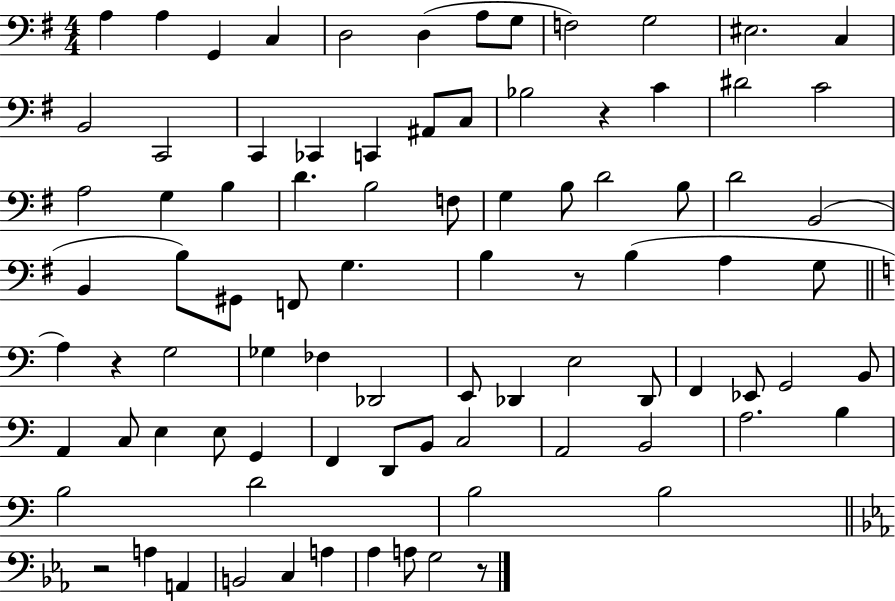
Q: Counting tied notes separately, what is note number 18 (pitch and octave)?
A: A#2